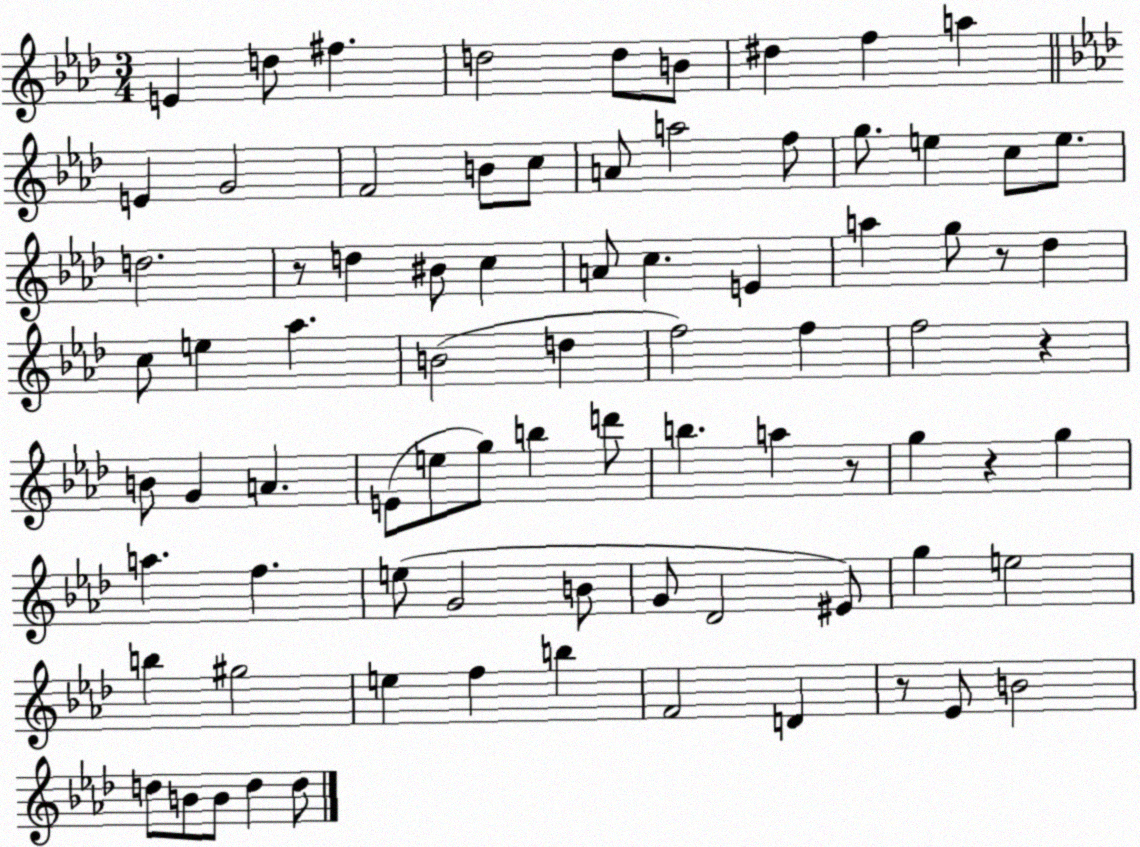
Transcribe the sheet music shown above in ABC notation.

X:1
T:
M:3/4
L:1/8
K:Ab
=E2 =d ^f3 | =d4 =d =B | ^d2 f2 =a2 ||
K:Ab
=E2 G4 | F4 =B c | =A =a4 f | g3/2 =e2 c =e3/2 |
=d6 | z =d2 ^B c2 | =A c3 =E2 | =a2 g z d2 |
c =e2 a3 | (=B4 =d2 | f4) f2 | f4 z2 |
=B G2 =A3 | (=E =e g) =b2 =d' | =b3 =a2 z | g2 z2 g2 |
=a3 f3 | (=e G4 =B | G D4 ^E) | g2 =e4 |
=b2 ^g4 | =e2 f2 =b2 | F4 =D2 | z E =B4 |
=d =B =B =d2 =d |]